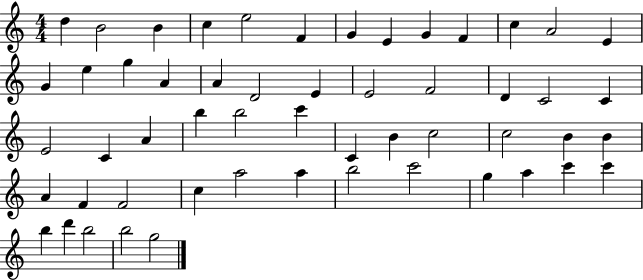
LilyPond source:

{
  \clef treble
  \numericTimeSignature
  \time 4/4
  \key c \major
  d''4 b'2 b'4 | c''4 e''2 f'4 | g'4 e'4 g'4 f'4 | c''4 a'2 e'4 | \break g'4 e''4 g''4 a'4 | a'4 d'2 e'4 | e'2 f'2 | d'4 c'2 c'4 | \break e'2 c'4 a'4 | b''4 b''2 c'''4 | c'4 b'4 c''2 | c''2 b'4 b'4 | \break a'4 f'4 f'2 | c''4 a''2 a''4 | b''2 c'''2 | g''4 a''4 c'''4 c'''4 | \break b''4 d'''4 b''2 | b''2 g''2 | \bar "|."
}